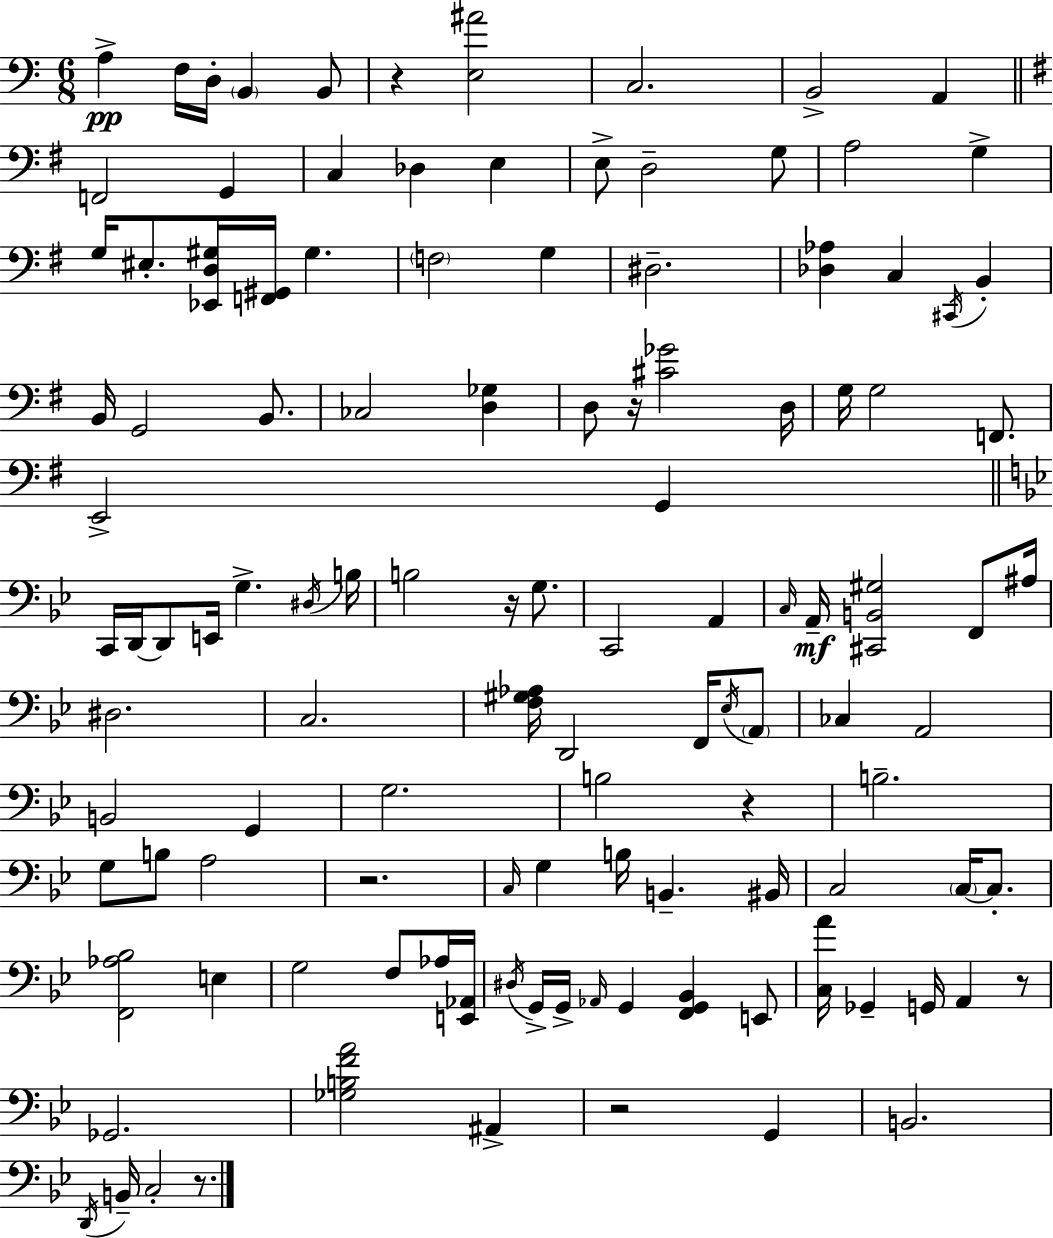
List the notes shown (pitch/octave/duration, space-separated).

A3/q F3/s D3/s B2/q B2/e R/q [E3,A#4]/h C3/h. B2/h A2/q F2/h G2/q C3/q Db3/q E3/q E3/e D3/h G3/e A3/h G3/q G3/s E#3/e. [Eb2,D3,G#3]/s [F2,G#2]/s G#3/q. F3/h G3/q D#3/h. [Db3,Ab3]/q C3/q {C#2/s} B2/q B2/s G2/h B2/e. Cb3/h [D3,Gb3]/q D3/e R/s [C#4,Gb4]/h D3/s G3/s G3/h F2/e. E2/h G2/q C2/s D2/s D2/e E2/s G3/q. {D#3/s} B3/s B3/h R/s G3/e. C2/h A2/q {C3/s} A2/s [C#2,B2,G#3]/h F2/e A#3/s D#3/h. C3/h. [F3,G#3,Ab3]/s D2/h F2/s {Eb3/s} A2/e Cb3/q A2/h B2/h G2/q G3/h. B3/h R/q B3/h. G3/e B3/e A3/h R/h. {C3/s} G3/q B3/s B2/q. B#2/s C3/h C3/s C3/e. [F2,Ab3,Bb3]/h E3/q G3/h F3/e Ab3/s [E2,Ab2]/s {D#3/s} G2/s G2/s {Ab2/s} G2/q [F2,G2,Bb2]/q E2/e [C3,A4]/s Gb2/q G2/s A2/q R/e Gb2/h. [Gb3,B3,F4,A4]/h A#2/q R/h G2/q B2/h. {D2/s} B2/s C3/h R/e.